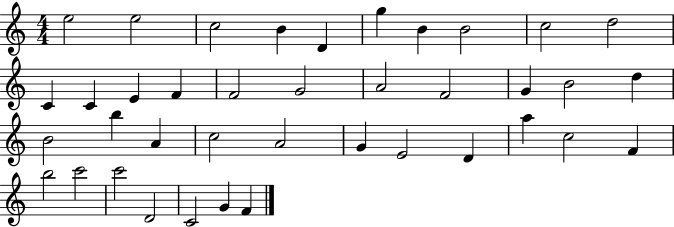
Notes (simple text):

E5/h E5/h C5/h B4/q D4/q G5/q B4/q B4/h C5/h D5/h C4/q C4/q E4/q F4/q F4/h G4/h A4/h F4/h G4/q B4/h D5/q B4/h B5/q A4/q C5/h A4/h G4/q E4/h D4/q A5/q C5/h F4/q B5/h C6/h C6/h D4/h C4/h G4/q F4/q